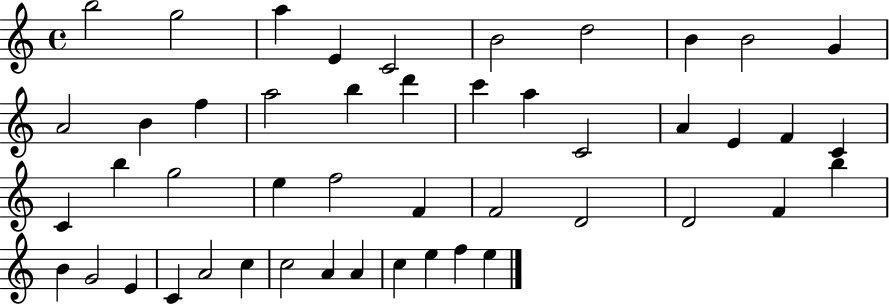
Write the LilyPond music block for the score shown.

{
  \clef treble
  \time 4/4
  \defaultTimeSignature
  \key c \major
  b''2 g''2 | a''4 e'4 c'2 | b'2 d''2 | b'4 b'2 g'4 | \break a'2 b'4 f''4 | a''2 b''4 d'''4 | c'''4 a''4 c'2 | a'4 e'4 f'4 c'4 | \break c'4 b''4 g''2 | e''4 f''2 f'4 | f'2 d'2 | d'2 f'4 b''4 | \break b'4 g'2 e'4 | c'4 a'2 c''4 | c''2 a'4 a'4 | c''4 e''4 f''4 e''4 | \break \bar "|."
}